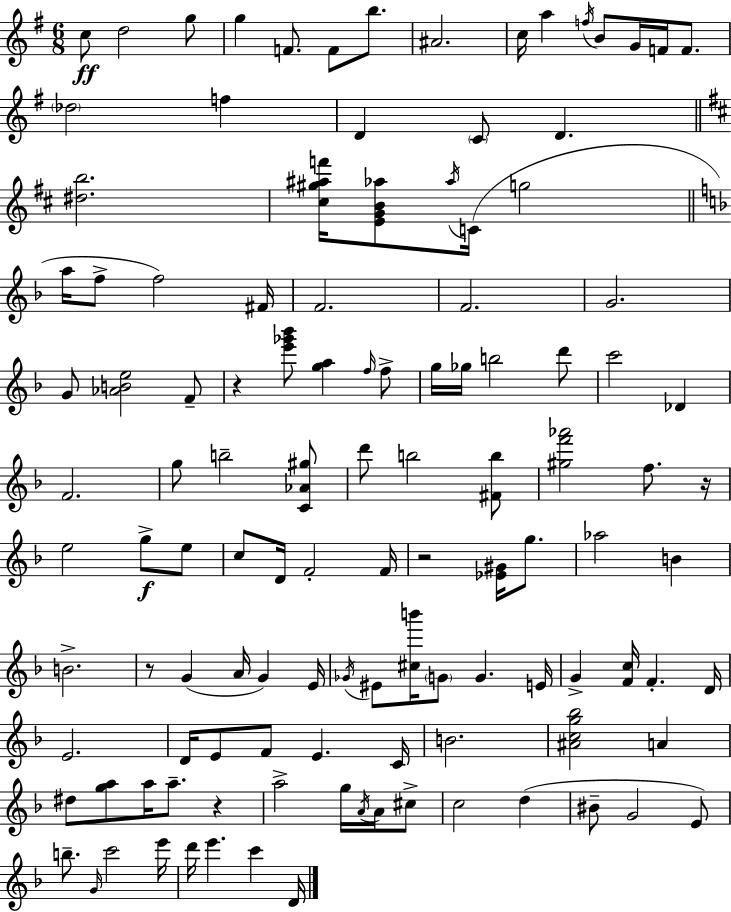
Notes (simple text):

C5/e D5/h G5/e G5/q F4/e. F4/e B5/e. A#4/h. C5/s A5/q {F5/s} B4/e G4/s F4/s F4/e. Db5/h F5/q D4/q C4/e D4/q. [D#5,B5]/h. [C#5,G#5,A#5,F6]/s [E4,G4,B4,Ab5]/e {Ab5/s} C4/s G5/h A5/s F5/e F5/h F#4/s F4/h. F4/h. G4/h. G4/e [Ab4,B4,E5]/h F4/e R/q [E6,Gb6,Bb6]/e [G5,A5]/q {F5/s} F5/e G5/s Gb5/s B5/h D6/e C6/h Db4/q F4/h. G5/e B5/h [C4,Ab4,G#5]/e D6/e B5/h [F#4,B5]/e [G#5,F6,Ab6]/h F5/e. R/s E5/h G5/e E5/e C5/e D4/s F4/h F4/s R/h [Eb4,G#4]/s G5/e. Ab5/h B4/q B4/h. R/e G4/q A4/s G4/q E4/s {Gb4/s} E#4/e [C#5,B6]/s G4/e G4/q. E4/s G4/q [F4,C5]/s F4/q. D4/s E4/h. D4/s E4/e F4/e E4/q. C4/s B4/h. [A#4,C5,G5,Bb5]/h A4/q D#5/e [G5,A5]/e A5/s A5/e. R/q A5/h G5/s {A4/s} A4/s C#5/e C5/h D5/q B#4/e G4/h E4/e B5/e. {G4/s} C6/h E6/s D6/s E6/q. C6/q D4/s